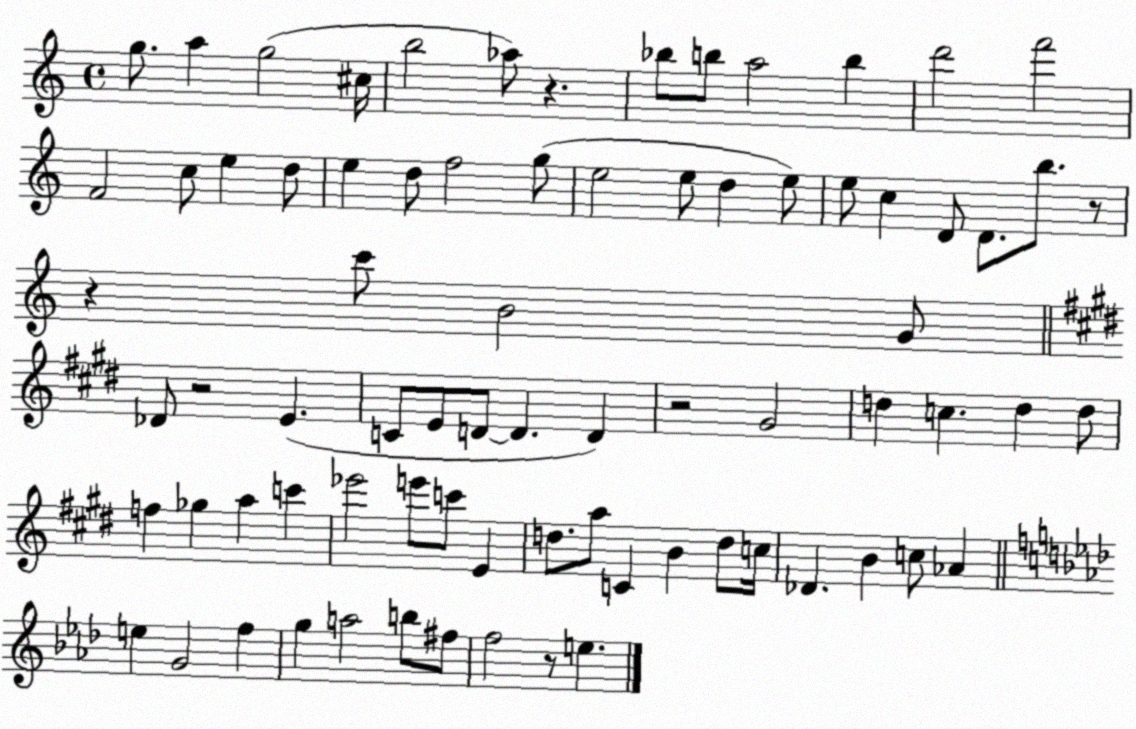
X:1
T:
M:C
L:1/8
K:C
g3/2 a2 (g4 ^c/2 | b4 _a) z3 | _b =b a4 =b2 | d'4 f'4 |
F4 c e2 d | e2 d f4 (g | e4 e d2 e) | e c2 D D3/2 b3/2 z |
z2 c' B4 G ||
K:E
_D z4 (E3 | =C E =D- =D3 =D2) | z4 G4 | =d2 =c3 =d2 =d |
=f2 _g2 a2 =c'2 | _e'4 =e' =c' =E2 | =d3/2 a =C2 B2 =d =c/2 | _D3 B2 =c _A2 ||
K:Ab
=e2 G4 f2 | g2 =a4 =b ^f | f4 z =e3 |]